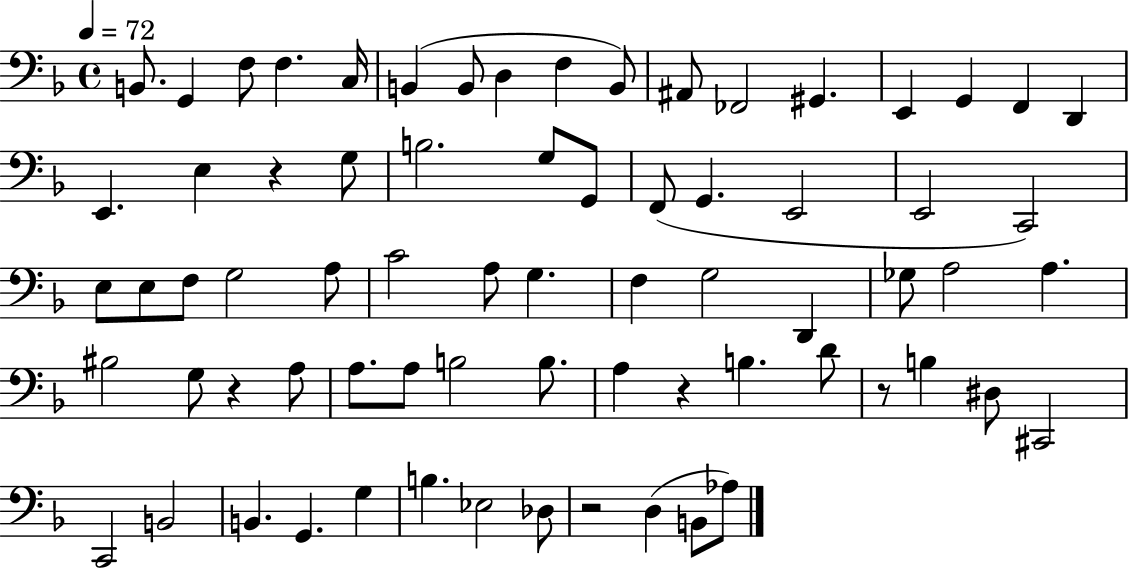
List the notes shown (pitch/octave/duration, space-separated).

B2/e. G2/q F3/e F3/q. C3/s B2/q B2/e D3/q F3/q B2/e A#2/e Fb2/h G#2/q. E2/q G2/q F2/q D2/q E2/q. E3/q R/q G3/e B3/h. G3/e G2/e F2/e G2/q. E2/h E2/h C2/h E3/e E3/e F3/e G3/h A3/e C4/h A3/e G3/q. F3/q G3/h D2/q Gb3/e A3/h A3/q. B#3/h G3/e R/q A3/e A3/e. A3/e B3/h B3/e. A3/q R/q B3/q. D4/e R/e B3/q D#3/e C#2/h C2/h B2/h B2/q. G2/q. G3/q B3/q. Eb3/h Db3/e R/h D3/q B2/e Ab3/e